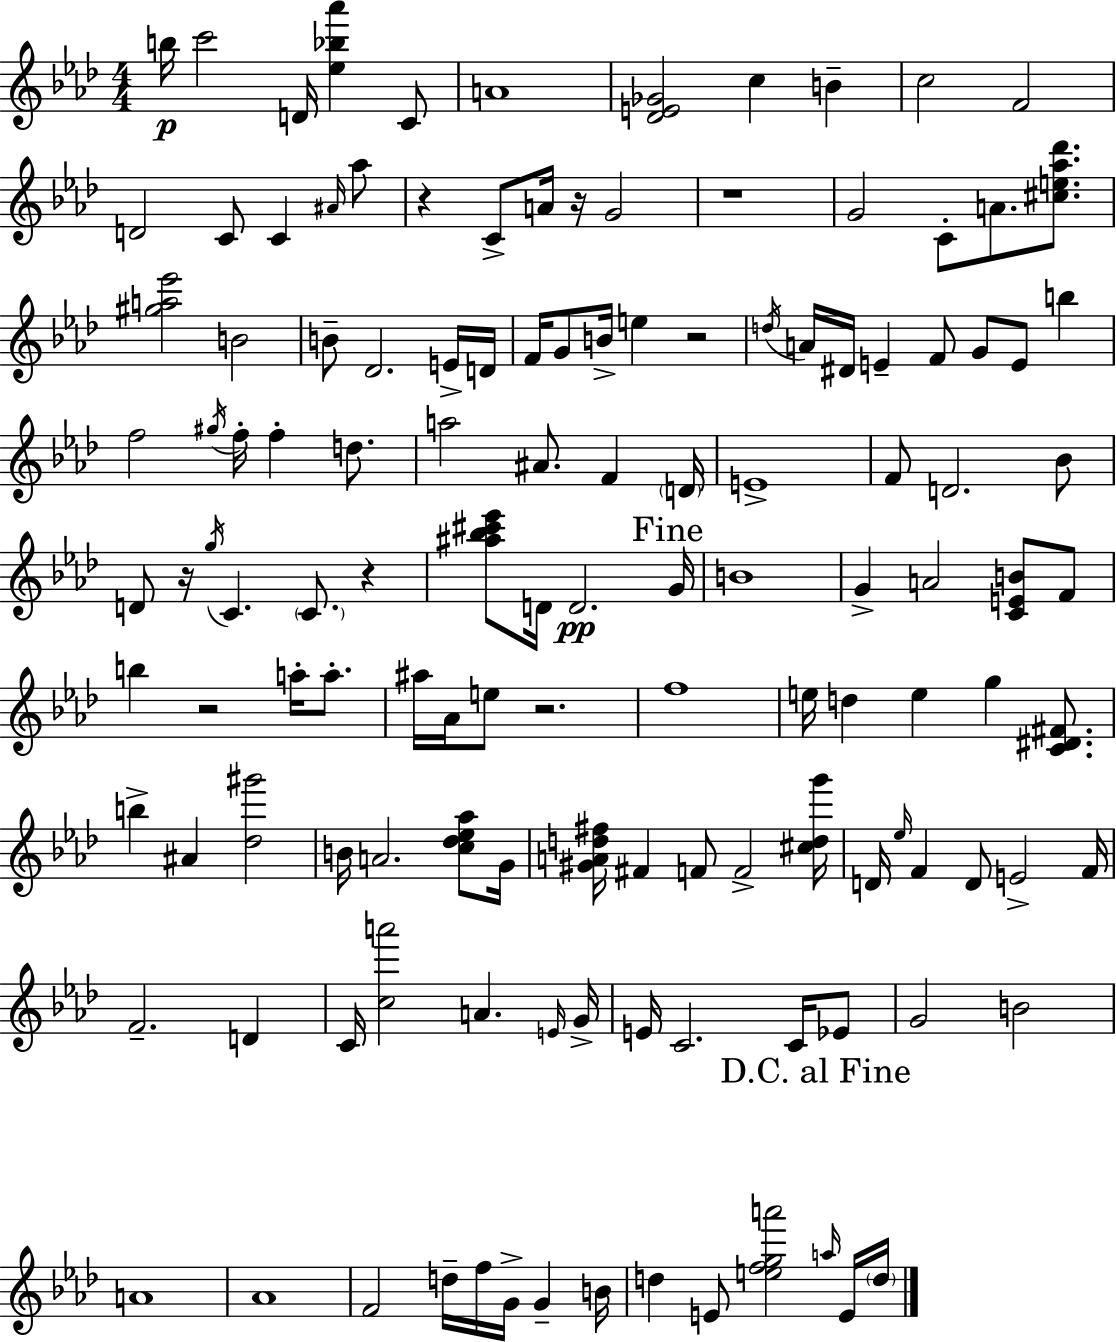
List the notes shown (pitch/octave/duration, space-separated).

B5/s C6/h D4/s [Eb5,Bb5,Ab6]/q C4/e A4/w [Db4,E4,Gb4]/h C5/q B4/q C5/h F4/h D4/h C4/e C4/q {A#4/s} Ab5/e R/q C4/e A4/s R/s G4/h R/w G4/h C4/e A4/e. [C#5,E5,Ab5,Db6]/e. [G#5,A5,Eb6]/h B4/h B4/e Db4/h. E4/s D4/s F4/s G4/e B4/s E5/q R/h {D5/s} A4/s D#4/s E4/q F4/e G4/e E4/e B5/q F5/h {G#5/s} F5/s F5/q D5/e. A5/h A#4/e. F4/q D4/s E4/w F4/e D4/h. Bb4/e D4/e R/s {G5/s} C4/q. C4/e. R/q [A#5,Bb5,C#6,Eb6]/e D4/s D4/h. G4/s B4/w G4/q A4/h [C4,E4,B4]/e F4/e B5/q R/h A5/s A5/e. A#5/s Ab4/s E5/e R/h. F5/w E5/s D5/q E5/q G5/q [C4,D#4,F#4]/e. B5/q A#4/q [Db5,G#6]/h B4/s A4/h. [C5,Db5,Eb5,Ab5]/e G4/s [G#4,A4,D5,F#5]/s F#4/q F4/e F4/h [C#5,D5,G6]/s D4/s {Eb5/s} F4/q D4/e E4/h F4/s F4/h. D4/q C4/s [C5,A6]/h A4/q. {E4/s} G4/s E4/s C4/h. C4/s Eb4/e G4/h B4/h A4/w Ab4/w F4/h D5/s F5/s G4/s G4/q B4/s D5/q E4/e [E5,F5,G5,A6]/h {A5/s} E4/s D5/s